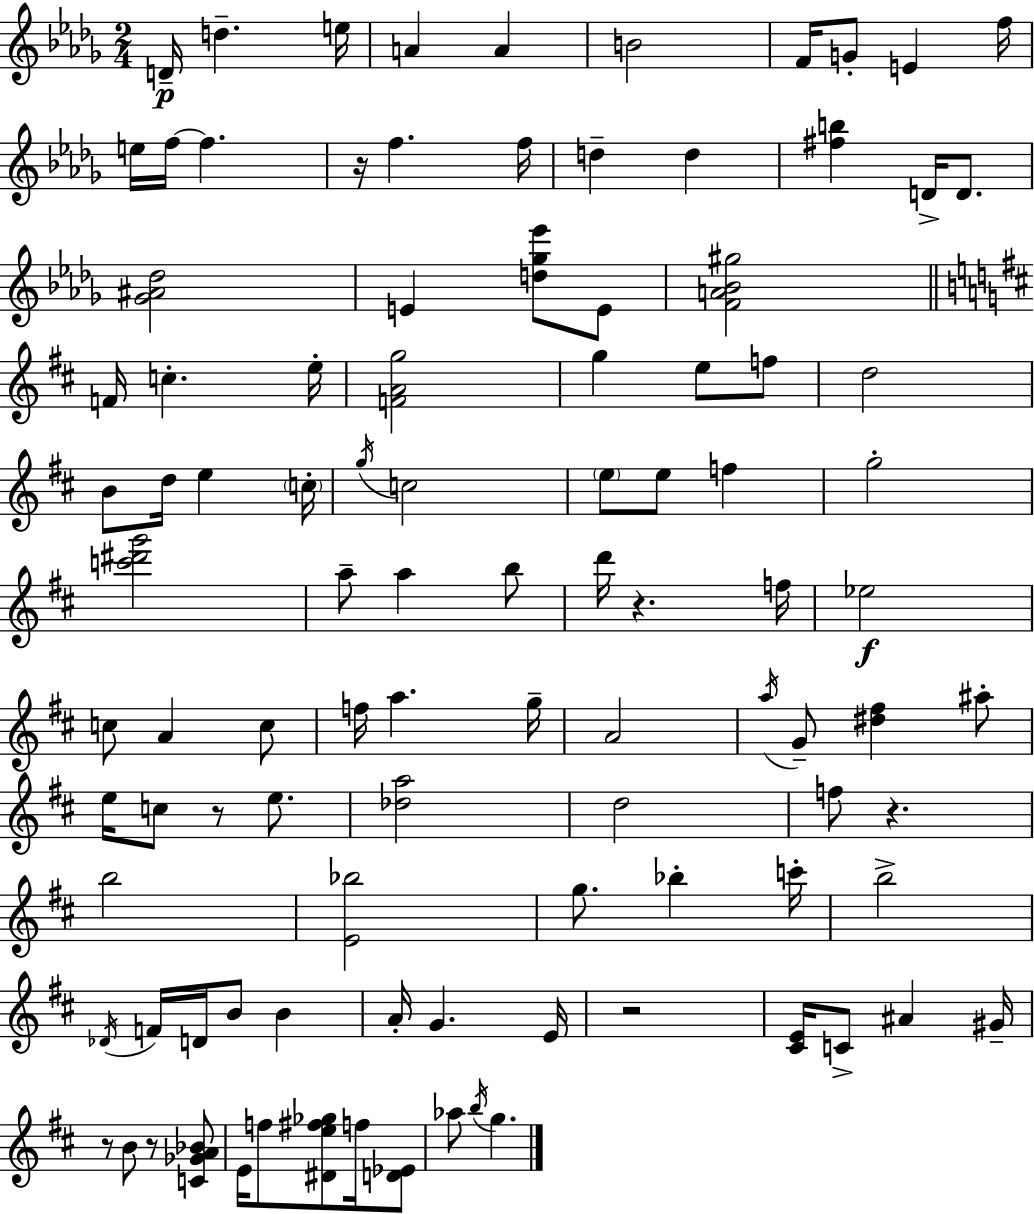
X:1
T:
M:2/4
L:1/8
K:Bbm
!p!!tenuto!=D/2 !tenuto!=d3 =e/2 | =A2 =A2 | =B4 | F/2 .=G =E2 f/2 |
=e/2 f/2- f3 | z/2 f3 f/2 | !tenuto!=d2 =d2 | [^f=b]2 !accent!=D/2 =D3/2 |
[G^Ad]4 | =E2 [=dg_e'] =E | [F=AB^g]4 ||
K:Bm
=F/2 .=c3 .e/2 | [=FAg]4 | g2 e =f | d4 |
B d/2 e2 .=c/2 | {/g/2} =c4 | e e =f2 | .g4 |
[=c'^d'g']4 | !tenuto!a a2 b | d'/2 z3 =f/2 | !f!_e4 |
=c A2 =c | =f/2 a3 !tenuto!g/2 | A4 | {/a/2} !tenuto!G [^df]2 .^a |
e/2 =c z e3/2 | [_da]4 | d4 | =f z3 |
b4 | [E_b]4 | g3/2 ._b2 .=c'/2 | !accent!b4 |
{/_D/2} =F/2 =D/2 B B2 | .A/2 G3 E/2 | z4 | [CE]/2 !accent!=C ^A2 !tenuto!^G/2 |
z B z [=C_GA_B] | E/2 =f [^De^f_g] =f/2 [=D_E] | _a {/b/2} g3 |]